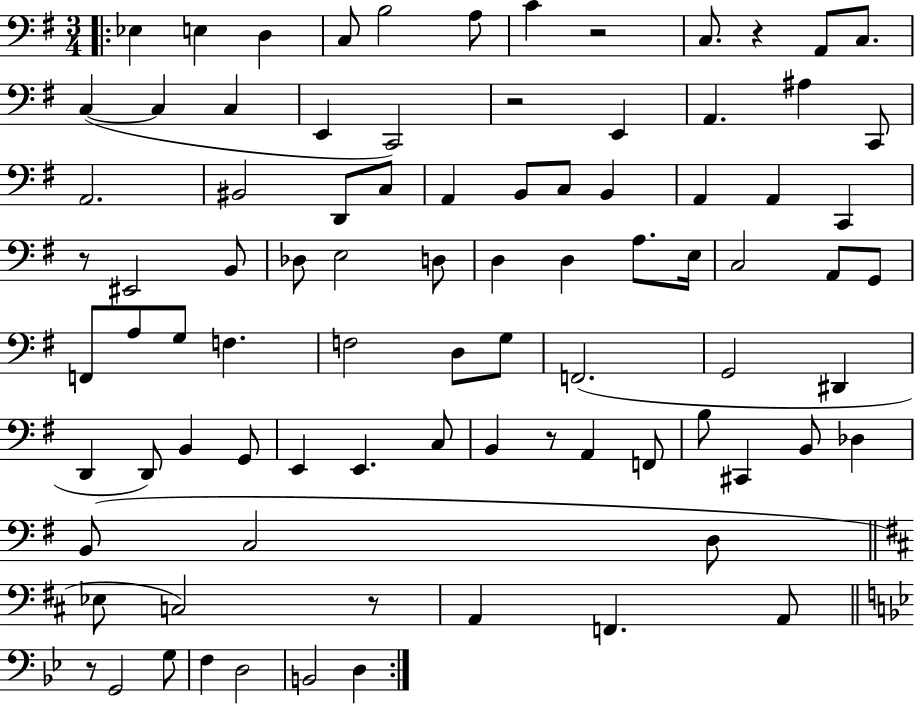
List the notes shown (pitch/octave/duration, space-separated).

Eb3/q E3/q D3/q C3/e B3/h A3/e C4/q R/h C3/e. R/q A2/e C3/e. C3/q C3/q C3/q E2/q C2/h R/h E2/q A2/q. A#3/q C2/e A2/h. B#2/h D2/e C3/e A2/q B2/e C3/e B2/q A2/q A2/q C2/q R/e E#2/h B2/e Db3/e E3/h D3/e D3/q D3/q A3/e. E3/s C3/h A2/e G2/e F2/e A3/e G3/e F3/q. F3/h D3/e G3/e F2/h. G2/h D#2/q D2/q D2/e B2/q G2/e E2/q E2/q. C3/e B2/q R/e A2/q F2/e B3/e C#2/q B2/e Db3/q B2/e C3/h D3/e Eb3/e C3/h R/e A2/q F2/q. A2/e R/e G2/h G3/e F3/q D3/h B2/h D3/q